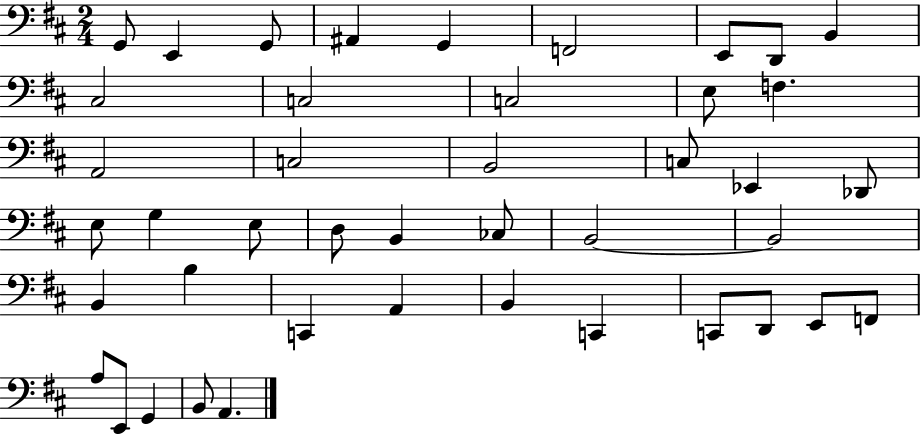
G2/e E2/q G2/e A#2/q G2/q F2/h E2/e D2/e B2/q C#3/h C3/h C3/h E3/e F3/q. A2/h C3/h B2/h C3/e Eb2/q Db2/e E3/e G3/q E3/e D3/e B2/q Cb3/e B2/h B2/h B2/q B3/q C2/q A2/q B2/q C2/q C2/e D2/e E2/e F2/e A3/e E2/e G2/q B2/e A2/q.